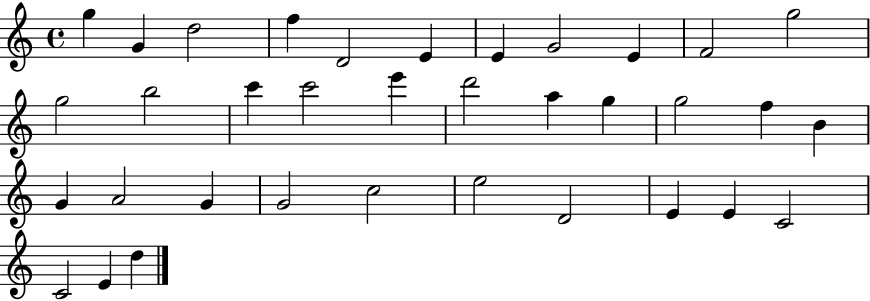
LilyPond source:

{
  \clef treble
  \time 4/4
  \defaultTimeSignature
  \key c \major
  g''4 g'4 d''2 | f''4 d'2 e'4 | e'4 g'2 e'4 | f'2 g''2 | \break g''2 b''2 | c'''4 c'''2 e'''4 | d'''2 a''4 g''4 | g''2 f''4 b'4 | \break g'4 a'2 g'4 | g'2 c''2 | e''2 d'2 | e'4 e'4 c'2 | \break c'2 e'4 d''4 | \bar "|."
}